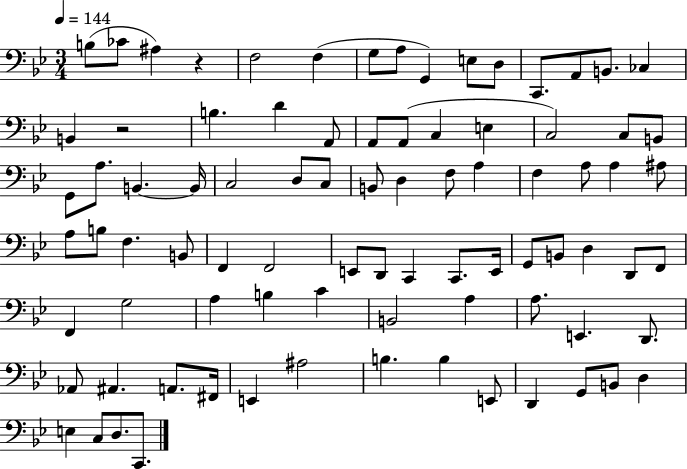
{
  \clef bass
  \numericTimeSignature
  \time 3/4
  \key bes \major
  \tempo 4 = 144
  b8( ces'8 ais4) r4 | f2 f4( | g8 a8 g,4) e8 d8 | c,8. a,8 b,8. ces4 | \break b,4 r2 | b4. d'4 a,8 | a,8 a,8( c4 e4 | c2) c8 b,8 | \break g,8 a8. b,4.~ b,16 | c2 d8 c8 | b,8 d4 f8 a4 | f4 a8 a4 ais8 | \break a8 b8 f4. b,8 | f,4 f,2 | e,8 d,8 c,4 c,8. e,16 | g,8 b,8 d4 d,8 f,8 | \break f,4 g2 | a4 b4 c'4 | b,2 a4 | a8. e,4. d,8. | \break aes,8 ais,4. a,8. fis,16 | e,4 ais2 | b4. b4 e,8 | d,4 g,8 b,8 d4 | \break e4 c8 d8. c,8. | \bar "|."
}